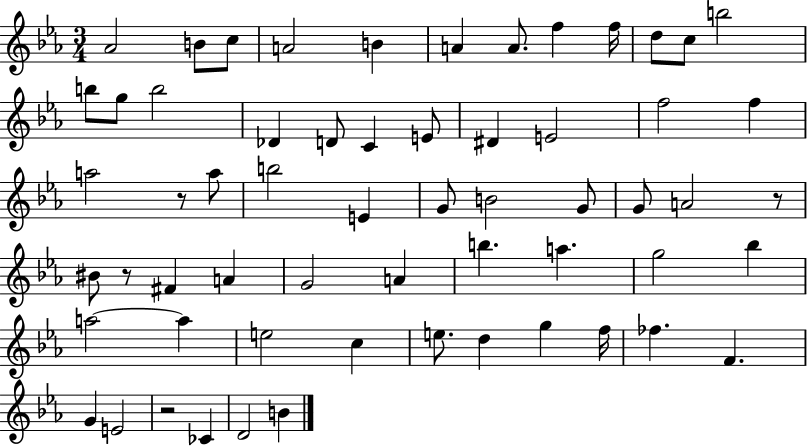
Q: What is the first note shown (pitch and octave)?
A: Ab4